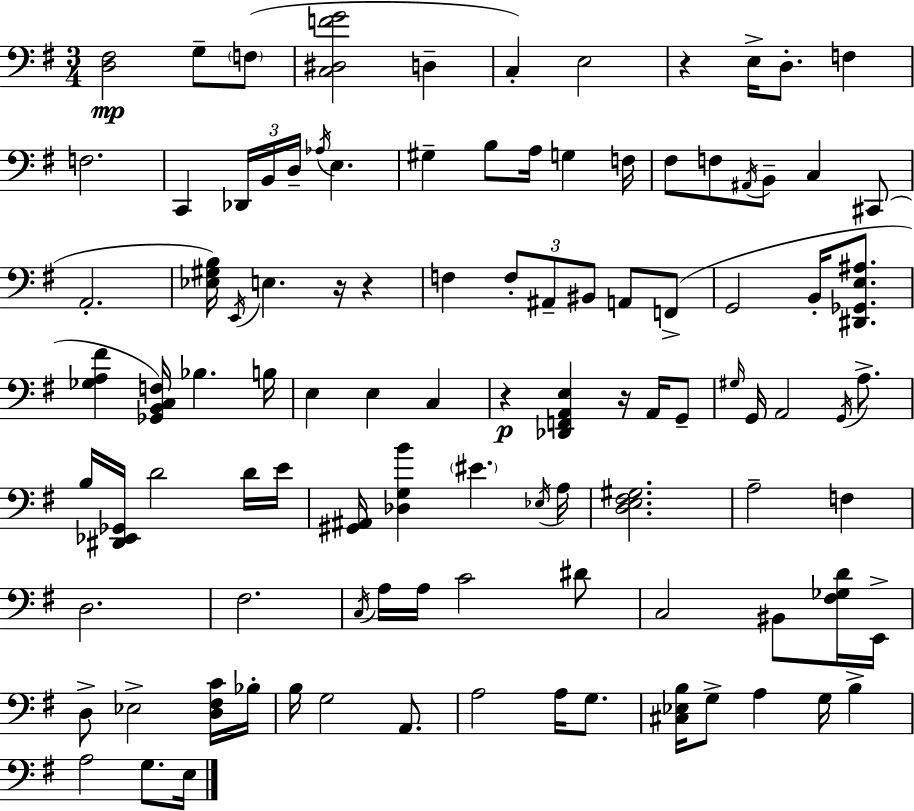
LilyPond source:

{
  \clef bass
  \numericTimeSignature
  \time 3/4
  \key g \major
  <d fis>2\mp g8-- \parenthesize f8( | <c dis f' g'>2 d4-- | c4-.) e2 | r4 e16-> d8.-. f4 | \break f2. | c,4 \tuplet 3/2 { des,16 b,16 d16-- } \acciaccatura { aes16 } e4. | gis4-- b8 a16 g4 f16 | fis8 f8 \acciaccatura { ais,16 } b,8-- c4 cis,8( | \break a,2.-. | <ees gis b>16) \acciaccatura { e,16 } e4. r16 r4 | f4 \tuplet 3/2 { f8-. ais,8-- bis,8 } a,8 f,8->( | g,2 b,16-. <dis, ges, e ais>8. | \break <ges a fis'>4 <ges, b, c f>16) bes4. b16 | e4 e4 c4 | r4\p <des, f, a, e>4 r16 a,16 g,8-- | \grace { gis16 } g,16 a,2 \acciaccatura { g,16 } a8.-> | \break b16 <dis, ees, ges,>16 d'2 d'16 e'16 | <gis, ais,>16 <des g b'>4 \parenthesize eis'4. \acciaccatura { ees16 } a16 | <d e fis gis>2. | a2-- f4 | \break d2. | fis2. | \acciaccatura { c16 } a16 a16 c'2 dis'8 | c2 bis,8 <fis ges d'>16 e,16-> | \break d8-> ees2-> <d fis c'>16 bes16-. | b16 g2 a,8. | a2 a16 g8. | <cis ees b>16 g8-> a4 g16 b4-> | \break a2 g8. e16 | \bar "|."
}